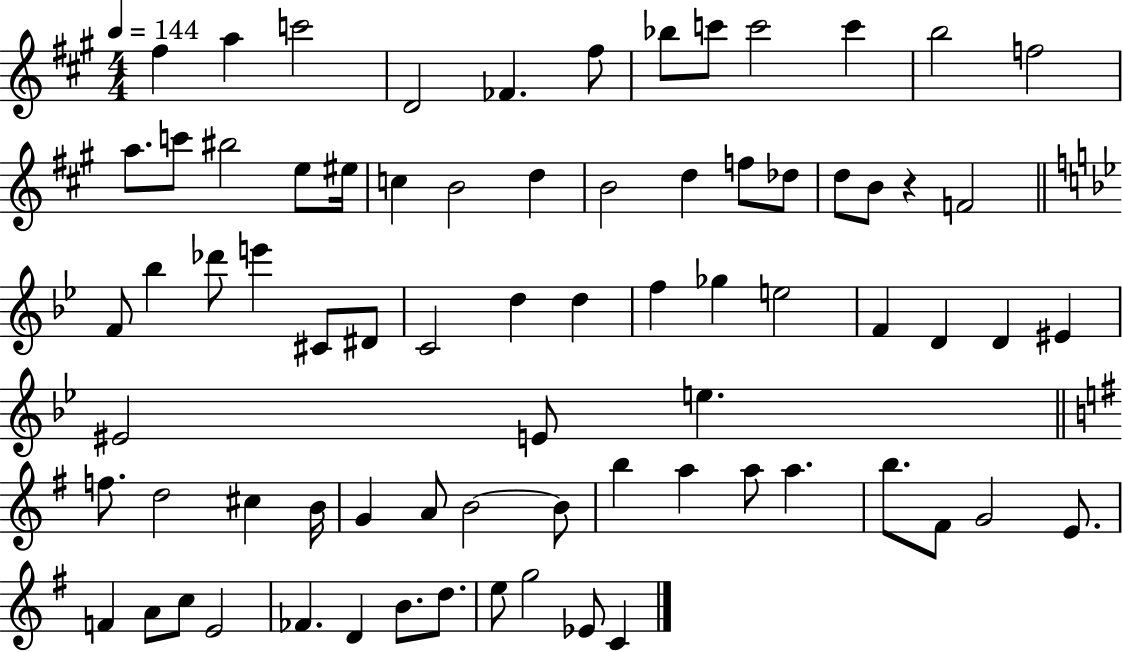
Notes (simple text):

F#5/q A5/q C6/h D4/h Fb4/q. F#5/e Bb5/e C6/e C6/h C6/q B5/h F5/h A5/e. C6/e B#5/h E5/e E#5/s C5/q B4/h D5/q B4/h D5/q F5/e Db5/e D5/e B4/e R/q F4/h F4/e Bb5/q Db6/e E6/q C#4/e D#4/e C4/h D5/q D5/q F5/q Gb5/q E5/h F4/q D4/q D4/q E#4/q E#4/h E4/e E5/q. F5/e. D5/h C#5/q B4/s G4/q A4/e B4/h B4/e B5/q A5/q A5/e A5/q. B5/e. F#4/e G4/h E4/e. F4/q A4/e C5/e E4/h Fb4/q. D4/q B4/e. D5/e. E5/e G5/h Eb4/e C4/q